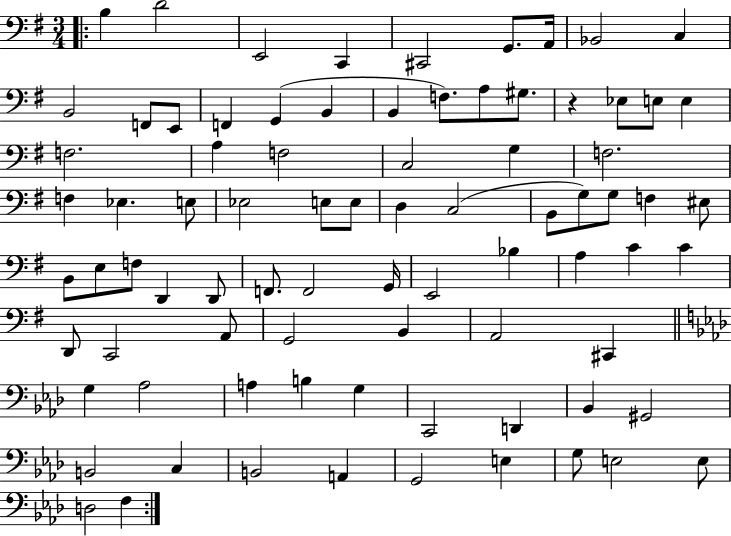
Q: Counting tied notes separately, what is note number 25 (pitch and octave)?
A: F3